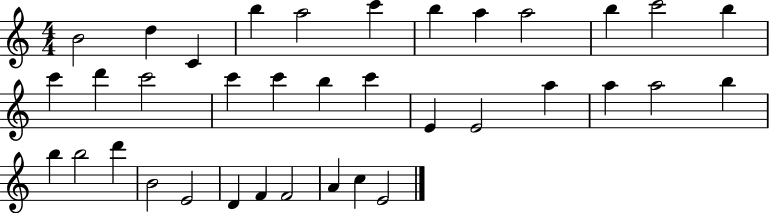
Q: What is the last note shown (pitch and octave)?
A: E4